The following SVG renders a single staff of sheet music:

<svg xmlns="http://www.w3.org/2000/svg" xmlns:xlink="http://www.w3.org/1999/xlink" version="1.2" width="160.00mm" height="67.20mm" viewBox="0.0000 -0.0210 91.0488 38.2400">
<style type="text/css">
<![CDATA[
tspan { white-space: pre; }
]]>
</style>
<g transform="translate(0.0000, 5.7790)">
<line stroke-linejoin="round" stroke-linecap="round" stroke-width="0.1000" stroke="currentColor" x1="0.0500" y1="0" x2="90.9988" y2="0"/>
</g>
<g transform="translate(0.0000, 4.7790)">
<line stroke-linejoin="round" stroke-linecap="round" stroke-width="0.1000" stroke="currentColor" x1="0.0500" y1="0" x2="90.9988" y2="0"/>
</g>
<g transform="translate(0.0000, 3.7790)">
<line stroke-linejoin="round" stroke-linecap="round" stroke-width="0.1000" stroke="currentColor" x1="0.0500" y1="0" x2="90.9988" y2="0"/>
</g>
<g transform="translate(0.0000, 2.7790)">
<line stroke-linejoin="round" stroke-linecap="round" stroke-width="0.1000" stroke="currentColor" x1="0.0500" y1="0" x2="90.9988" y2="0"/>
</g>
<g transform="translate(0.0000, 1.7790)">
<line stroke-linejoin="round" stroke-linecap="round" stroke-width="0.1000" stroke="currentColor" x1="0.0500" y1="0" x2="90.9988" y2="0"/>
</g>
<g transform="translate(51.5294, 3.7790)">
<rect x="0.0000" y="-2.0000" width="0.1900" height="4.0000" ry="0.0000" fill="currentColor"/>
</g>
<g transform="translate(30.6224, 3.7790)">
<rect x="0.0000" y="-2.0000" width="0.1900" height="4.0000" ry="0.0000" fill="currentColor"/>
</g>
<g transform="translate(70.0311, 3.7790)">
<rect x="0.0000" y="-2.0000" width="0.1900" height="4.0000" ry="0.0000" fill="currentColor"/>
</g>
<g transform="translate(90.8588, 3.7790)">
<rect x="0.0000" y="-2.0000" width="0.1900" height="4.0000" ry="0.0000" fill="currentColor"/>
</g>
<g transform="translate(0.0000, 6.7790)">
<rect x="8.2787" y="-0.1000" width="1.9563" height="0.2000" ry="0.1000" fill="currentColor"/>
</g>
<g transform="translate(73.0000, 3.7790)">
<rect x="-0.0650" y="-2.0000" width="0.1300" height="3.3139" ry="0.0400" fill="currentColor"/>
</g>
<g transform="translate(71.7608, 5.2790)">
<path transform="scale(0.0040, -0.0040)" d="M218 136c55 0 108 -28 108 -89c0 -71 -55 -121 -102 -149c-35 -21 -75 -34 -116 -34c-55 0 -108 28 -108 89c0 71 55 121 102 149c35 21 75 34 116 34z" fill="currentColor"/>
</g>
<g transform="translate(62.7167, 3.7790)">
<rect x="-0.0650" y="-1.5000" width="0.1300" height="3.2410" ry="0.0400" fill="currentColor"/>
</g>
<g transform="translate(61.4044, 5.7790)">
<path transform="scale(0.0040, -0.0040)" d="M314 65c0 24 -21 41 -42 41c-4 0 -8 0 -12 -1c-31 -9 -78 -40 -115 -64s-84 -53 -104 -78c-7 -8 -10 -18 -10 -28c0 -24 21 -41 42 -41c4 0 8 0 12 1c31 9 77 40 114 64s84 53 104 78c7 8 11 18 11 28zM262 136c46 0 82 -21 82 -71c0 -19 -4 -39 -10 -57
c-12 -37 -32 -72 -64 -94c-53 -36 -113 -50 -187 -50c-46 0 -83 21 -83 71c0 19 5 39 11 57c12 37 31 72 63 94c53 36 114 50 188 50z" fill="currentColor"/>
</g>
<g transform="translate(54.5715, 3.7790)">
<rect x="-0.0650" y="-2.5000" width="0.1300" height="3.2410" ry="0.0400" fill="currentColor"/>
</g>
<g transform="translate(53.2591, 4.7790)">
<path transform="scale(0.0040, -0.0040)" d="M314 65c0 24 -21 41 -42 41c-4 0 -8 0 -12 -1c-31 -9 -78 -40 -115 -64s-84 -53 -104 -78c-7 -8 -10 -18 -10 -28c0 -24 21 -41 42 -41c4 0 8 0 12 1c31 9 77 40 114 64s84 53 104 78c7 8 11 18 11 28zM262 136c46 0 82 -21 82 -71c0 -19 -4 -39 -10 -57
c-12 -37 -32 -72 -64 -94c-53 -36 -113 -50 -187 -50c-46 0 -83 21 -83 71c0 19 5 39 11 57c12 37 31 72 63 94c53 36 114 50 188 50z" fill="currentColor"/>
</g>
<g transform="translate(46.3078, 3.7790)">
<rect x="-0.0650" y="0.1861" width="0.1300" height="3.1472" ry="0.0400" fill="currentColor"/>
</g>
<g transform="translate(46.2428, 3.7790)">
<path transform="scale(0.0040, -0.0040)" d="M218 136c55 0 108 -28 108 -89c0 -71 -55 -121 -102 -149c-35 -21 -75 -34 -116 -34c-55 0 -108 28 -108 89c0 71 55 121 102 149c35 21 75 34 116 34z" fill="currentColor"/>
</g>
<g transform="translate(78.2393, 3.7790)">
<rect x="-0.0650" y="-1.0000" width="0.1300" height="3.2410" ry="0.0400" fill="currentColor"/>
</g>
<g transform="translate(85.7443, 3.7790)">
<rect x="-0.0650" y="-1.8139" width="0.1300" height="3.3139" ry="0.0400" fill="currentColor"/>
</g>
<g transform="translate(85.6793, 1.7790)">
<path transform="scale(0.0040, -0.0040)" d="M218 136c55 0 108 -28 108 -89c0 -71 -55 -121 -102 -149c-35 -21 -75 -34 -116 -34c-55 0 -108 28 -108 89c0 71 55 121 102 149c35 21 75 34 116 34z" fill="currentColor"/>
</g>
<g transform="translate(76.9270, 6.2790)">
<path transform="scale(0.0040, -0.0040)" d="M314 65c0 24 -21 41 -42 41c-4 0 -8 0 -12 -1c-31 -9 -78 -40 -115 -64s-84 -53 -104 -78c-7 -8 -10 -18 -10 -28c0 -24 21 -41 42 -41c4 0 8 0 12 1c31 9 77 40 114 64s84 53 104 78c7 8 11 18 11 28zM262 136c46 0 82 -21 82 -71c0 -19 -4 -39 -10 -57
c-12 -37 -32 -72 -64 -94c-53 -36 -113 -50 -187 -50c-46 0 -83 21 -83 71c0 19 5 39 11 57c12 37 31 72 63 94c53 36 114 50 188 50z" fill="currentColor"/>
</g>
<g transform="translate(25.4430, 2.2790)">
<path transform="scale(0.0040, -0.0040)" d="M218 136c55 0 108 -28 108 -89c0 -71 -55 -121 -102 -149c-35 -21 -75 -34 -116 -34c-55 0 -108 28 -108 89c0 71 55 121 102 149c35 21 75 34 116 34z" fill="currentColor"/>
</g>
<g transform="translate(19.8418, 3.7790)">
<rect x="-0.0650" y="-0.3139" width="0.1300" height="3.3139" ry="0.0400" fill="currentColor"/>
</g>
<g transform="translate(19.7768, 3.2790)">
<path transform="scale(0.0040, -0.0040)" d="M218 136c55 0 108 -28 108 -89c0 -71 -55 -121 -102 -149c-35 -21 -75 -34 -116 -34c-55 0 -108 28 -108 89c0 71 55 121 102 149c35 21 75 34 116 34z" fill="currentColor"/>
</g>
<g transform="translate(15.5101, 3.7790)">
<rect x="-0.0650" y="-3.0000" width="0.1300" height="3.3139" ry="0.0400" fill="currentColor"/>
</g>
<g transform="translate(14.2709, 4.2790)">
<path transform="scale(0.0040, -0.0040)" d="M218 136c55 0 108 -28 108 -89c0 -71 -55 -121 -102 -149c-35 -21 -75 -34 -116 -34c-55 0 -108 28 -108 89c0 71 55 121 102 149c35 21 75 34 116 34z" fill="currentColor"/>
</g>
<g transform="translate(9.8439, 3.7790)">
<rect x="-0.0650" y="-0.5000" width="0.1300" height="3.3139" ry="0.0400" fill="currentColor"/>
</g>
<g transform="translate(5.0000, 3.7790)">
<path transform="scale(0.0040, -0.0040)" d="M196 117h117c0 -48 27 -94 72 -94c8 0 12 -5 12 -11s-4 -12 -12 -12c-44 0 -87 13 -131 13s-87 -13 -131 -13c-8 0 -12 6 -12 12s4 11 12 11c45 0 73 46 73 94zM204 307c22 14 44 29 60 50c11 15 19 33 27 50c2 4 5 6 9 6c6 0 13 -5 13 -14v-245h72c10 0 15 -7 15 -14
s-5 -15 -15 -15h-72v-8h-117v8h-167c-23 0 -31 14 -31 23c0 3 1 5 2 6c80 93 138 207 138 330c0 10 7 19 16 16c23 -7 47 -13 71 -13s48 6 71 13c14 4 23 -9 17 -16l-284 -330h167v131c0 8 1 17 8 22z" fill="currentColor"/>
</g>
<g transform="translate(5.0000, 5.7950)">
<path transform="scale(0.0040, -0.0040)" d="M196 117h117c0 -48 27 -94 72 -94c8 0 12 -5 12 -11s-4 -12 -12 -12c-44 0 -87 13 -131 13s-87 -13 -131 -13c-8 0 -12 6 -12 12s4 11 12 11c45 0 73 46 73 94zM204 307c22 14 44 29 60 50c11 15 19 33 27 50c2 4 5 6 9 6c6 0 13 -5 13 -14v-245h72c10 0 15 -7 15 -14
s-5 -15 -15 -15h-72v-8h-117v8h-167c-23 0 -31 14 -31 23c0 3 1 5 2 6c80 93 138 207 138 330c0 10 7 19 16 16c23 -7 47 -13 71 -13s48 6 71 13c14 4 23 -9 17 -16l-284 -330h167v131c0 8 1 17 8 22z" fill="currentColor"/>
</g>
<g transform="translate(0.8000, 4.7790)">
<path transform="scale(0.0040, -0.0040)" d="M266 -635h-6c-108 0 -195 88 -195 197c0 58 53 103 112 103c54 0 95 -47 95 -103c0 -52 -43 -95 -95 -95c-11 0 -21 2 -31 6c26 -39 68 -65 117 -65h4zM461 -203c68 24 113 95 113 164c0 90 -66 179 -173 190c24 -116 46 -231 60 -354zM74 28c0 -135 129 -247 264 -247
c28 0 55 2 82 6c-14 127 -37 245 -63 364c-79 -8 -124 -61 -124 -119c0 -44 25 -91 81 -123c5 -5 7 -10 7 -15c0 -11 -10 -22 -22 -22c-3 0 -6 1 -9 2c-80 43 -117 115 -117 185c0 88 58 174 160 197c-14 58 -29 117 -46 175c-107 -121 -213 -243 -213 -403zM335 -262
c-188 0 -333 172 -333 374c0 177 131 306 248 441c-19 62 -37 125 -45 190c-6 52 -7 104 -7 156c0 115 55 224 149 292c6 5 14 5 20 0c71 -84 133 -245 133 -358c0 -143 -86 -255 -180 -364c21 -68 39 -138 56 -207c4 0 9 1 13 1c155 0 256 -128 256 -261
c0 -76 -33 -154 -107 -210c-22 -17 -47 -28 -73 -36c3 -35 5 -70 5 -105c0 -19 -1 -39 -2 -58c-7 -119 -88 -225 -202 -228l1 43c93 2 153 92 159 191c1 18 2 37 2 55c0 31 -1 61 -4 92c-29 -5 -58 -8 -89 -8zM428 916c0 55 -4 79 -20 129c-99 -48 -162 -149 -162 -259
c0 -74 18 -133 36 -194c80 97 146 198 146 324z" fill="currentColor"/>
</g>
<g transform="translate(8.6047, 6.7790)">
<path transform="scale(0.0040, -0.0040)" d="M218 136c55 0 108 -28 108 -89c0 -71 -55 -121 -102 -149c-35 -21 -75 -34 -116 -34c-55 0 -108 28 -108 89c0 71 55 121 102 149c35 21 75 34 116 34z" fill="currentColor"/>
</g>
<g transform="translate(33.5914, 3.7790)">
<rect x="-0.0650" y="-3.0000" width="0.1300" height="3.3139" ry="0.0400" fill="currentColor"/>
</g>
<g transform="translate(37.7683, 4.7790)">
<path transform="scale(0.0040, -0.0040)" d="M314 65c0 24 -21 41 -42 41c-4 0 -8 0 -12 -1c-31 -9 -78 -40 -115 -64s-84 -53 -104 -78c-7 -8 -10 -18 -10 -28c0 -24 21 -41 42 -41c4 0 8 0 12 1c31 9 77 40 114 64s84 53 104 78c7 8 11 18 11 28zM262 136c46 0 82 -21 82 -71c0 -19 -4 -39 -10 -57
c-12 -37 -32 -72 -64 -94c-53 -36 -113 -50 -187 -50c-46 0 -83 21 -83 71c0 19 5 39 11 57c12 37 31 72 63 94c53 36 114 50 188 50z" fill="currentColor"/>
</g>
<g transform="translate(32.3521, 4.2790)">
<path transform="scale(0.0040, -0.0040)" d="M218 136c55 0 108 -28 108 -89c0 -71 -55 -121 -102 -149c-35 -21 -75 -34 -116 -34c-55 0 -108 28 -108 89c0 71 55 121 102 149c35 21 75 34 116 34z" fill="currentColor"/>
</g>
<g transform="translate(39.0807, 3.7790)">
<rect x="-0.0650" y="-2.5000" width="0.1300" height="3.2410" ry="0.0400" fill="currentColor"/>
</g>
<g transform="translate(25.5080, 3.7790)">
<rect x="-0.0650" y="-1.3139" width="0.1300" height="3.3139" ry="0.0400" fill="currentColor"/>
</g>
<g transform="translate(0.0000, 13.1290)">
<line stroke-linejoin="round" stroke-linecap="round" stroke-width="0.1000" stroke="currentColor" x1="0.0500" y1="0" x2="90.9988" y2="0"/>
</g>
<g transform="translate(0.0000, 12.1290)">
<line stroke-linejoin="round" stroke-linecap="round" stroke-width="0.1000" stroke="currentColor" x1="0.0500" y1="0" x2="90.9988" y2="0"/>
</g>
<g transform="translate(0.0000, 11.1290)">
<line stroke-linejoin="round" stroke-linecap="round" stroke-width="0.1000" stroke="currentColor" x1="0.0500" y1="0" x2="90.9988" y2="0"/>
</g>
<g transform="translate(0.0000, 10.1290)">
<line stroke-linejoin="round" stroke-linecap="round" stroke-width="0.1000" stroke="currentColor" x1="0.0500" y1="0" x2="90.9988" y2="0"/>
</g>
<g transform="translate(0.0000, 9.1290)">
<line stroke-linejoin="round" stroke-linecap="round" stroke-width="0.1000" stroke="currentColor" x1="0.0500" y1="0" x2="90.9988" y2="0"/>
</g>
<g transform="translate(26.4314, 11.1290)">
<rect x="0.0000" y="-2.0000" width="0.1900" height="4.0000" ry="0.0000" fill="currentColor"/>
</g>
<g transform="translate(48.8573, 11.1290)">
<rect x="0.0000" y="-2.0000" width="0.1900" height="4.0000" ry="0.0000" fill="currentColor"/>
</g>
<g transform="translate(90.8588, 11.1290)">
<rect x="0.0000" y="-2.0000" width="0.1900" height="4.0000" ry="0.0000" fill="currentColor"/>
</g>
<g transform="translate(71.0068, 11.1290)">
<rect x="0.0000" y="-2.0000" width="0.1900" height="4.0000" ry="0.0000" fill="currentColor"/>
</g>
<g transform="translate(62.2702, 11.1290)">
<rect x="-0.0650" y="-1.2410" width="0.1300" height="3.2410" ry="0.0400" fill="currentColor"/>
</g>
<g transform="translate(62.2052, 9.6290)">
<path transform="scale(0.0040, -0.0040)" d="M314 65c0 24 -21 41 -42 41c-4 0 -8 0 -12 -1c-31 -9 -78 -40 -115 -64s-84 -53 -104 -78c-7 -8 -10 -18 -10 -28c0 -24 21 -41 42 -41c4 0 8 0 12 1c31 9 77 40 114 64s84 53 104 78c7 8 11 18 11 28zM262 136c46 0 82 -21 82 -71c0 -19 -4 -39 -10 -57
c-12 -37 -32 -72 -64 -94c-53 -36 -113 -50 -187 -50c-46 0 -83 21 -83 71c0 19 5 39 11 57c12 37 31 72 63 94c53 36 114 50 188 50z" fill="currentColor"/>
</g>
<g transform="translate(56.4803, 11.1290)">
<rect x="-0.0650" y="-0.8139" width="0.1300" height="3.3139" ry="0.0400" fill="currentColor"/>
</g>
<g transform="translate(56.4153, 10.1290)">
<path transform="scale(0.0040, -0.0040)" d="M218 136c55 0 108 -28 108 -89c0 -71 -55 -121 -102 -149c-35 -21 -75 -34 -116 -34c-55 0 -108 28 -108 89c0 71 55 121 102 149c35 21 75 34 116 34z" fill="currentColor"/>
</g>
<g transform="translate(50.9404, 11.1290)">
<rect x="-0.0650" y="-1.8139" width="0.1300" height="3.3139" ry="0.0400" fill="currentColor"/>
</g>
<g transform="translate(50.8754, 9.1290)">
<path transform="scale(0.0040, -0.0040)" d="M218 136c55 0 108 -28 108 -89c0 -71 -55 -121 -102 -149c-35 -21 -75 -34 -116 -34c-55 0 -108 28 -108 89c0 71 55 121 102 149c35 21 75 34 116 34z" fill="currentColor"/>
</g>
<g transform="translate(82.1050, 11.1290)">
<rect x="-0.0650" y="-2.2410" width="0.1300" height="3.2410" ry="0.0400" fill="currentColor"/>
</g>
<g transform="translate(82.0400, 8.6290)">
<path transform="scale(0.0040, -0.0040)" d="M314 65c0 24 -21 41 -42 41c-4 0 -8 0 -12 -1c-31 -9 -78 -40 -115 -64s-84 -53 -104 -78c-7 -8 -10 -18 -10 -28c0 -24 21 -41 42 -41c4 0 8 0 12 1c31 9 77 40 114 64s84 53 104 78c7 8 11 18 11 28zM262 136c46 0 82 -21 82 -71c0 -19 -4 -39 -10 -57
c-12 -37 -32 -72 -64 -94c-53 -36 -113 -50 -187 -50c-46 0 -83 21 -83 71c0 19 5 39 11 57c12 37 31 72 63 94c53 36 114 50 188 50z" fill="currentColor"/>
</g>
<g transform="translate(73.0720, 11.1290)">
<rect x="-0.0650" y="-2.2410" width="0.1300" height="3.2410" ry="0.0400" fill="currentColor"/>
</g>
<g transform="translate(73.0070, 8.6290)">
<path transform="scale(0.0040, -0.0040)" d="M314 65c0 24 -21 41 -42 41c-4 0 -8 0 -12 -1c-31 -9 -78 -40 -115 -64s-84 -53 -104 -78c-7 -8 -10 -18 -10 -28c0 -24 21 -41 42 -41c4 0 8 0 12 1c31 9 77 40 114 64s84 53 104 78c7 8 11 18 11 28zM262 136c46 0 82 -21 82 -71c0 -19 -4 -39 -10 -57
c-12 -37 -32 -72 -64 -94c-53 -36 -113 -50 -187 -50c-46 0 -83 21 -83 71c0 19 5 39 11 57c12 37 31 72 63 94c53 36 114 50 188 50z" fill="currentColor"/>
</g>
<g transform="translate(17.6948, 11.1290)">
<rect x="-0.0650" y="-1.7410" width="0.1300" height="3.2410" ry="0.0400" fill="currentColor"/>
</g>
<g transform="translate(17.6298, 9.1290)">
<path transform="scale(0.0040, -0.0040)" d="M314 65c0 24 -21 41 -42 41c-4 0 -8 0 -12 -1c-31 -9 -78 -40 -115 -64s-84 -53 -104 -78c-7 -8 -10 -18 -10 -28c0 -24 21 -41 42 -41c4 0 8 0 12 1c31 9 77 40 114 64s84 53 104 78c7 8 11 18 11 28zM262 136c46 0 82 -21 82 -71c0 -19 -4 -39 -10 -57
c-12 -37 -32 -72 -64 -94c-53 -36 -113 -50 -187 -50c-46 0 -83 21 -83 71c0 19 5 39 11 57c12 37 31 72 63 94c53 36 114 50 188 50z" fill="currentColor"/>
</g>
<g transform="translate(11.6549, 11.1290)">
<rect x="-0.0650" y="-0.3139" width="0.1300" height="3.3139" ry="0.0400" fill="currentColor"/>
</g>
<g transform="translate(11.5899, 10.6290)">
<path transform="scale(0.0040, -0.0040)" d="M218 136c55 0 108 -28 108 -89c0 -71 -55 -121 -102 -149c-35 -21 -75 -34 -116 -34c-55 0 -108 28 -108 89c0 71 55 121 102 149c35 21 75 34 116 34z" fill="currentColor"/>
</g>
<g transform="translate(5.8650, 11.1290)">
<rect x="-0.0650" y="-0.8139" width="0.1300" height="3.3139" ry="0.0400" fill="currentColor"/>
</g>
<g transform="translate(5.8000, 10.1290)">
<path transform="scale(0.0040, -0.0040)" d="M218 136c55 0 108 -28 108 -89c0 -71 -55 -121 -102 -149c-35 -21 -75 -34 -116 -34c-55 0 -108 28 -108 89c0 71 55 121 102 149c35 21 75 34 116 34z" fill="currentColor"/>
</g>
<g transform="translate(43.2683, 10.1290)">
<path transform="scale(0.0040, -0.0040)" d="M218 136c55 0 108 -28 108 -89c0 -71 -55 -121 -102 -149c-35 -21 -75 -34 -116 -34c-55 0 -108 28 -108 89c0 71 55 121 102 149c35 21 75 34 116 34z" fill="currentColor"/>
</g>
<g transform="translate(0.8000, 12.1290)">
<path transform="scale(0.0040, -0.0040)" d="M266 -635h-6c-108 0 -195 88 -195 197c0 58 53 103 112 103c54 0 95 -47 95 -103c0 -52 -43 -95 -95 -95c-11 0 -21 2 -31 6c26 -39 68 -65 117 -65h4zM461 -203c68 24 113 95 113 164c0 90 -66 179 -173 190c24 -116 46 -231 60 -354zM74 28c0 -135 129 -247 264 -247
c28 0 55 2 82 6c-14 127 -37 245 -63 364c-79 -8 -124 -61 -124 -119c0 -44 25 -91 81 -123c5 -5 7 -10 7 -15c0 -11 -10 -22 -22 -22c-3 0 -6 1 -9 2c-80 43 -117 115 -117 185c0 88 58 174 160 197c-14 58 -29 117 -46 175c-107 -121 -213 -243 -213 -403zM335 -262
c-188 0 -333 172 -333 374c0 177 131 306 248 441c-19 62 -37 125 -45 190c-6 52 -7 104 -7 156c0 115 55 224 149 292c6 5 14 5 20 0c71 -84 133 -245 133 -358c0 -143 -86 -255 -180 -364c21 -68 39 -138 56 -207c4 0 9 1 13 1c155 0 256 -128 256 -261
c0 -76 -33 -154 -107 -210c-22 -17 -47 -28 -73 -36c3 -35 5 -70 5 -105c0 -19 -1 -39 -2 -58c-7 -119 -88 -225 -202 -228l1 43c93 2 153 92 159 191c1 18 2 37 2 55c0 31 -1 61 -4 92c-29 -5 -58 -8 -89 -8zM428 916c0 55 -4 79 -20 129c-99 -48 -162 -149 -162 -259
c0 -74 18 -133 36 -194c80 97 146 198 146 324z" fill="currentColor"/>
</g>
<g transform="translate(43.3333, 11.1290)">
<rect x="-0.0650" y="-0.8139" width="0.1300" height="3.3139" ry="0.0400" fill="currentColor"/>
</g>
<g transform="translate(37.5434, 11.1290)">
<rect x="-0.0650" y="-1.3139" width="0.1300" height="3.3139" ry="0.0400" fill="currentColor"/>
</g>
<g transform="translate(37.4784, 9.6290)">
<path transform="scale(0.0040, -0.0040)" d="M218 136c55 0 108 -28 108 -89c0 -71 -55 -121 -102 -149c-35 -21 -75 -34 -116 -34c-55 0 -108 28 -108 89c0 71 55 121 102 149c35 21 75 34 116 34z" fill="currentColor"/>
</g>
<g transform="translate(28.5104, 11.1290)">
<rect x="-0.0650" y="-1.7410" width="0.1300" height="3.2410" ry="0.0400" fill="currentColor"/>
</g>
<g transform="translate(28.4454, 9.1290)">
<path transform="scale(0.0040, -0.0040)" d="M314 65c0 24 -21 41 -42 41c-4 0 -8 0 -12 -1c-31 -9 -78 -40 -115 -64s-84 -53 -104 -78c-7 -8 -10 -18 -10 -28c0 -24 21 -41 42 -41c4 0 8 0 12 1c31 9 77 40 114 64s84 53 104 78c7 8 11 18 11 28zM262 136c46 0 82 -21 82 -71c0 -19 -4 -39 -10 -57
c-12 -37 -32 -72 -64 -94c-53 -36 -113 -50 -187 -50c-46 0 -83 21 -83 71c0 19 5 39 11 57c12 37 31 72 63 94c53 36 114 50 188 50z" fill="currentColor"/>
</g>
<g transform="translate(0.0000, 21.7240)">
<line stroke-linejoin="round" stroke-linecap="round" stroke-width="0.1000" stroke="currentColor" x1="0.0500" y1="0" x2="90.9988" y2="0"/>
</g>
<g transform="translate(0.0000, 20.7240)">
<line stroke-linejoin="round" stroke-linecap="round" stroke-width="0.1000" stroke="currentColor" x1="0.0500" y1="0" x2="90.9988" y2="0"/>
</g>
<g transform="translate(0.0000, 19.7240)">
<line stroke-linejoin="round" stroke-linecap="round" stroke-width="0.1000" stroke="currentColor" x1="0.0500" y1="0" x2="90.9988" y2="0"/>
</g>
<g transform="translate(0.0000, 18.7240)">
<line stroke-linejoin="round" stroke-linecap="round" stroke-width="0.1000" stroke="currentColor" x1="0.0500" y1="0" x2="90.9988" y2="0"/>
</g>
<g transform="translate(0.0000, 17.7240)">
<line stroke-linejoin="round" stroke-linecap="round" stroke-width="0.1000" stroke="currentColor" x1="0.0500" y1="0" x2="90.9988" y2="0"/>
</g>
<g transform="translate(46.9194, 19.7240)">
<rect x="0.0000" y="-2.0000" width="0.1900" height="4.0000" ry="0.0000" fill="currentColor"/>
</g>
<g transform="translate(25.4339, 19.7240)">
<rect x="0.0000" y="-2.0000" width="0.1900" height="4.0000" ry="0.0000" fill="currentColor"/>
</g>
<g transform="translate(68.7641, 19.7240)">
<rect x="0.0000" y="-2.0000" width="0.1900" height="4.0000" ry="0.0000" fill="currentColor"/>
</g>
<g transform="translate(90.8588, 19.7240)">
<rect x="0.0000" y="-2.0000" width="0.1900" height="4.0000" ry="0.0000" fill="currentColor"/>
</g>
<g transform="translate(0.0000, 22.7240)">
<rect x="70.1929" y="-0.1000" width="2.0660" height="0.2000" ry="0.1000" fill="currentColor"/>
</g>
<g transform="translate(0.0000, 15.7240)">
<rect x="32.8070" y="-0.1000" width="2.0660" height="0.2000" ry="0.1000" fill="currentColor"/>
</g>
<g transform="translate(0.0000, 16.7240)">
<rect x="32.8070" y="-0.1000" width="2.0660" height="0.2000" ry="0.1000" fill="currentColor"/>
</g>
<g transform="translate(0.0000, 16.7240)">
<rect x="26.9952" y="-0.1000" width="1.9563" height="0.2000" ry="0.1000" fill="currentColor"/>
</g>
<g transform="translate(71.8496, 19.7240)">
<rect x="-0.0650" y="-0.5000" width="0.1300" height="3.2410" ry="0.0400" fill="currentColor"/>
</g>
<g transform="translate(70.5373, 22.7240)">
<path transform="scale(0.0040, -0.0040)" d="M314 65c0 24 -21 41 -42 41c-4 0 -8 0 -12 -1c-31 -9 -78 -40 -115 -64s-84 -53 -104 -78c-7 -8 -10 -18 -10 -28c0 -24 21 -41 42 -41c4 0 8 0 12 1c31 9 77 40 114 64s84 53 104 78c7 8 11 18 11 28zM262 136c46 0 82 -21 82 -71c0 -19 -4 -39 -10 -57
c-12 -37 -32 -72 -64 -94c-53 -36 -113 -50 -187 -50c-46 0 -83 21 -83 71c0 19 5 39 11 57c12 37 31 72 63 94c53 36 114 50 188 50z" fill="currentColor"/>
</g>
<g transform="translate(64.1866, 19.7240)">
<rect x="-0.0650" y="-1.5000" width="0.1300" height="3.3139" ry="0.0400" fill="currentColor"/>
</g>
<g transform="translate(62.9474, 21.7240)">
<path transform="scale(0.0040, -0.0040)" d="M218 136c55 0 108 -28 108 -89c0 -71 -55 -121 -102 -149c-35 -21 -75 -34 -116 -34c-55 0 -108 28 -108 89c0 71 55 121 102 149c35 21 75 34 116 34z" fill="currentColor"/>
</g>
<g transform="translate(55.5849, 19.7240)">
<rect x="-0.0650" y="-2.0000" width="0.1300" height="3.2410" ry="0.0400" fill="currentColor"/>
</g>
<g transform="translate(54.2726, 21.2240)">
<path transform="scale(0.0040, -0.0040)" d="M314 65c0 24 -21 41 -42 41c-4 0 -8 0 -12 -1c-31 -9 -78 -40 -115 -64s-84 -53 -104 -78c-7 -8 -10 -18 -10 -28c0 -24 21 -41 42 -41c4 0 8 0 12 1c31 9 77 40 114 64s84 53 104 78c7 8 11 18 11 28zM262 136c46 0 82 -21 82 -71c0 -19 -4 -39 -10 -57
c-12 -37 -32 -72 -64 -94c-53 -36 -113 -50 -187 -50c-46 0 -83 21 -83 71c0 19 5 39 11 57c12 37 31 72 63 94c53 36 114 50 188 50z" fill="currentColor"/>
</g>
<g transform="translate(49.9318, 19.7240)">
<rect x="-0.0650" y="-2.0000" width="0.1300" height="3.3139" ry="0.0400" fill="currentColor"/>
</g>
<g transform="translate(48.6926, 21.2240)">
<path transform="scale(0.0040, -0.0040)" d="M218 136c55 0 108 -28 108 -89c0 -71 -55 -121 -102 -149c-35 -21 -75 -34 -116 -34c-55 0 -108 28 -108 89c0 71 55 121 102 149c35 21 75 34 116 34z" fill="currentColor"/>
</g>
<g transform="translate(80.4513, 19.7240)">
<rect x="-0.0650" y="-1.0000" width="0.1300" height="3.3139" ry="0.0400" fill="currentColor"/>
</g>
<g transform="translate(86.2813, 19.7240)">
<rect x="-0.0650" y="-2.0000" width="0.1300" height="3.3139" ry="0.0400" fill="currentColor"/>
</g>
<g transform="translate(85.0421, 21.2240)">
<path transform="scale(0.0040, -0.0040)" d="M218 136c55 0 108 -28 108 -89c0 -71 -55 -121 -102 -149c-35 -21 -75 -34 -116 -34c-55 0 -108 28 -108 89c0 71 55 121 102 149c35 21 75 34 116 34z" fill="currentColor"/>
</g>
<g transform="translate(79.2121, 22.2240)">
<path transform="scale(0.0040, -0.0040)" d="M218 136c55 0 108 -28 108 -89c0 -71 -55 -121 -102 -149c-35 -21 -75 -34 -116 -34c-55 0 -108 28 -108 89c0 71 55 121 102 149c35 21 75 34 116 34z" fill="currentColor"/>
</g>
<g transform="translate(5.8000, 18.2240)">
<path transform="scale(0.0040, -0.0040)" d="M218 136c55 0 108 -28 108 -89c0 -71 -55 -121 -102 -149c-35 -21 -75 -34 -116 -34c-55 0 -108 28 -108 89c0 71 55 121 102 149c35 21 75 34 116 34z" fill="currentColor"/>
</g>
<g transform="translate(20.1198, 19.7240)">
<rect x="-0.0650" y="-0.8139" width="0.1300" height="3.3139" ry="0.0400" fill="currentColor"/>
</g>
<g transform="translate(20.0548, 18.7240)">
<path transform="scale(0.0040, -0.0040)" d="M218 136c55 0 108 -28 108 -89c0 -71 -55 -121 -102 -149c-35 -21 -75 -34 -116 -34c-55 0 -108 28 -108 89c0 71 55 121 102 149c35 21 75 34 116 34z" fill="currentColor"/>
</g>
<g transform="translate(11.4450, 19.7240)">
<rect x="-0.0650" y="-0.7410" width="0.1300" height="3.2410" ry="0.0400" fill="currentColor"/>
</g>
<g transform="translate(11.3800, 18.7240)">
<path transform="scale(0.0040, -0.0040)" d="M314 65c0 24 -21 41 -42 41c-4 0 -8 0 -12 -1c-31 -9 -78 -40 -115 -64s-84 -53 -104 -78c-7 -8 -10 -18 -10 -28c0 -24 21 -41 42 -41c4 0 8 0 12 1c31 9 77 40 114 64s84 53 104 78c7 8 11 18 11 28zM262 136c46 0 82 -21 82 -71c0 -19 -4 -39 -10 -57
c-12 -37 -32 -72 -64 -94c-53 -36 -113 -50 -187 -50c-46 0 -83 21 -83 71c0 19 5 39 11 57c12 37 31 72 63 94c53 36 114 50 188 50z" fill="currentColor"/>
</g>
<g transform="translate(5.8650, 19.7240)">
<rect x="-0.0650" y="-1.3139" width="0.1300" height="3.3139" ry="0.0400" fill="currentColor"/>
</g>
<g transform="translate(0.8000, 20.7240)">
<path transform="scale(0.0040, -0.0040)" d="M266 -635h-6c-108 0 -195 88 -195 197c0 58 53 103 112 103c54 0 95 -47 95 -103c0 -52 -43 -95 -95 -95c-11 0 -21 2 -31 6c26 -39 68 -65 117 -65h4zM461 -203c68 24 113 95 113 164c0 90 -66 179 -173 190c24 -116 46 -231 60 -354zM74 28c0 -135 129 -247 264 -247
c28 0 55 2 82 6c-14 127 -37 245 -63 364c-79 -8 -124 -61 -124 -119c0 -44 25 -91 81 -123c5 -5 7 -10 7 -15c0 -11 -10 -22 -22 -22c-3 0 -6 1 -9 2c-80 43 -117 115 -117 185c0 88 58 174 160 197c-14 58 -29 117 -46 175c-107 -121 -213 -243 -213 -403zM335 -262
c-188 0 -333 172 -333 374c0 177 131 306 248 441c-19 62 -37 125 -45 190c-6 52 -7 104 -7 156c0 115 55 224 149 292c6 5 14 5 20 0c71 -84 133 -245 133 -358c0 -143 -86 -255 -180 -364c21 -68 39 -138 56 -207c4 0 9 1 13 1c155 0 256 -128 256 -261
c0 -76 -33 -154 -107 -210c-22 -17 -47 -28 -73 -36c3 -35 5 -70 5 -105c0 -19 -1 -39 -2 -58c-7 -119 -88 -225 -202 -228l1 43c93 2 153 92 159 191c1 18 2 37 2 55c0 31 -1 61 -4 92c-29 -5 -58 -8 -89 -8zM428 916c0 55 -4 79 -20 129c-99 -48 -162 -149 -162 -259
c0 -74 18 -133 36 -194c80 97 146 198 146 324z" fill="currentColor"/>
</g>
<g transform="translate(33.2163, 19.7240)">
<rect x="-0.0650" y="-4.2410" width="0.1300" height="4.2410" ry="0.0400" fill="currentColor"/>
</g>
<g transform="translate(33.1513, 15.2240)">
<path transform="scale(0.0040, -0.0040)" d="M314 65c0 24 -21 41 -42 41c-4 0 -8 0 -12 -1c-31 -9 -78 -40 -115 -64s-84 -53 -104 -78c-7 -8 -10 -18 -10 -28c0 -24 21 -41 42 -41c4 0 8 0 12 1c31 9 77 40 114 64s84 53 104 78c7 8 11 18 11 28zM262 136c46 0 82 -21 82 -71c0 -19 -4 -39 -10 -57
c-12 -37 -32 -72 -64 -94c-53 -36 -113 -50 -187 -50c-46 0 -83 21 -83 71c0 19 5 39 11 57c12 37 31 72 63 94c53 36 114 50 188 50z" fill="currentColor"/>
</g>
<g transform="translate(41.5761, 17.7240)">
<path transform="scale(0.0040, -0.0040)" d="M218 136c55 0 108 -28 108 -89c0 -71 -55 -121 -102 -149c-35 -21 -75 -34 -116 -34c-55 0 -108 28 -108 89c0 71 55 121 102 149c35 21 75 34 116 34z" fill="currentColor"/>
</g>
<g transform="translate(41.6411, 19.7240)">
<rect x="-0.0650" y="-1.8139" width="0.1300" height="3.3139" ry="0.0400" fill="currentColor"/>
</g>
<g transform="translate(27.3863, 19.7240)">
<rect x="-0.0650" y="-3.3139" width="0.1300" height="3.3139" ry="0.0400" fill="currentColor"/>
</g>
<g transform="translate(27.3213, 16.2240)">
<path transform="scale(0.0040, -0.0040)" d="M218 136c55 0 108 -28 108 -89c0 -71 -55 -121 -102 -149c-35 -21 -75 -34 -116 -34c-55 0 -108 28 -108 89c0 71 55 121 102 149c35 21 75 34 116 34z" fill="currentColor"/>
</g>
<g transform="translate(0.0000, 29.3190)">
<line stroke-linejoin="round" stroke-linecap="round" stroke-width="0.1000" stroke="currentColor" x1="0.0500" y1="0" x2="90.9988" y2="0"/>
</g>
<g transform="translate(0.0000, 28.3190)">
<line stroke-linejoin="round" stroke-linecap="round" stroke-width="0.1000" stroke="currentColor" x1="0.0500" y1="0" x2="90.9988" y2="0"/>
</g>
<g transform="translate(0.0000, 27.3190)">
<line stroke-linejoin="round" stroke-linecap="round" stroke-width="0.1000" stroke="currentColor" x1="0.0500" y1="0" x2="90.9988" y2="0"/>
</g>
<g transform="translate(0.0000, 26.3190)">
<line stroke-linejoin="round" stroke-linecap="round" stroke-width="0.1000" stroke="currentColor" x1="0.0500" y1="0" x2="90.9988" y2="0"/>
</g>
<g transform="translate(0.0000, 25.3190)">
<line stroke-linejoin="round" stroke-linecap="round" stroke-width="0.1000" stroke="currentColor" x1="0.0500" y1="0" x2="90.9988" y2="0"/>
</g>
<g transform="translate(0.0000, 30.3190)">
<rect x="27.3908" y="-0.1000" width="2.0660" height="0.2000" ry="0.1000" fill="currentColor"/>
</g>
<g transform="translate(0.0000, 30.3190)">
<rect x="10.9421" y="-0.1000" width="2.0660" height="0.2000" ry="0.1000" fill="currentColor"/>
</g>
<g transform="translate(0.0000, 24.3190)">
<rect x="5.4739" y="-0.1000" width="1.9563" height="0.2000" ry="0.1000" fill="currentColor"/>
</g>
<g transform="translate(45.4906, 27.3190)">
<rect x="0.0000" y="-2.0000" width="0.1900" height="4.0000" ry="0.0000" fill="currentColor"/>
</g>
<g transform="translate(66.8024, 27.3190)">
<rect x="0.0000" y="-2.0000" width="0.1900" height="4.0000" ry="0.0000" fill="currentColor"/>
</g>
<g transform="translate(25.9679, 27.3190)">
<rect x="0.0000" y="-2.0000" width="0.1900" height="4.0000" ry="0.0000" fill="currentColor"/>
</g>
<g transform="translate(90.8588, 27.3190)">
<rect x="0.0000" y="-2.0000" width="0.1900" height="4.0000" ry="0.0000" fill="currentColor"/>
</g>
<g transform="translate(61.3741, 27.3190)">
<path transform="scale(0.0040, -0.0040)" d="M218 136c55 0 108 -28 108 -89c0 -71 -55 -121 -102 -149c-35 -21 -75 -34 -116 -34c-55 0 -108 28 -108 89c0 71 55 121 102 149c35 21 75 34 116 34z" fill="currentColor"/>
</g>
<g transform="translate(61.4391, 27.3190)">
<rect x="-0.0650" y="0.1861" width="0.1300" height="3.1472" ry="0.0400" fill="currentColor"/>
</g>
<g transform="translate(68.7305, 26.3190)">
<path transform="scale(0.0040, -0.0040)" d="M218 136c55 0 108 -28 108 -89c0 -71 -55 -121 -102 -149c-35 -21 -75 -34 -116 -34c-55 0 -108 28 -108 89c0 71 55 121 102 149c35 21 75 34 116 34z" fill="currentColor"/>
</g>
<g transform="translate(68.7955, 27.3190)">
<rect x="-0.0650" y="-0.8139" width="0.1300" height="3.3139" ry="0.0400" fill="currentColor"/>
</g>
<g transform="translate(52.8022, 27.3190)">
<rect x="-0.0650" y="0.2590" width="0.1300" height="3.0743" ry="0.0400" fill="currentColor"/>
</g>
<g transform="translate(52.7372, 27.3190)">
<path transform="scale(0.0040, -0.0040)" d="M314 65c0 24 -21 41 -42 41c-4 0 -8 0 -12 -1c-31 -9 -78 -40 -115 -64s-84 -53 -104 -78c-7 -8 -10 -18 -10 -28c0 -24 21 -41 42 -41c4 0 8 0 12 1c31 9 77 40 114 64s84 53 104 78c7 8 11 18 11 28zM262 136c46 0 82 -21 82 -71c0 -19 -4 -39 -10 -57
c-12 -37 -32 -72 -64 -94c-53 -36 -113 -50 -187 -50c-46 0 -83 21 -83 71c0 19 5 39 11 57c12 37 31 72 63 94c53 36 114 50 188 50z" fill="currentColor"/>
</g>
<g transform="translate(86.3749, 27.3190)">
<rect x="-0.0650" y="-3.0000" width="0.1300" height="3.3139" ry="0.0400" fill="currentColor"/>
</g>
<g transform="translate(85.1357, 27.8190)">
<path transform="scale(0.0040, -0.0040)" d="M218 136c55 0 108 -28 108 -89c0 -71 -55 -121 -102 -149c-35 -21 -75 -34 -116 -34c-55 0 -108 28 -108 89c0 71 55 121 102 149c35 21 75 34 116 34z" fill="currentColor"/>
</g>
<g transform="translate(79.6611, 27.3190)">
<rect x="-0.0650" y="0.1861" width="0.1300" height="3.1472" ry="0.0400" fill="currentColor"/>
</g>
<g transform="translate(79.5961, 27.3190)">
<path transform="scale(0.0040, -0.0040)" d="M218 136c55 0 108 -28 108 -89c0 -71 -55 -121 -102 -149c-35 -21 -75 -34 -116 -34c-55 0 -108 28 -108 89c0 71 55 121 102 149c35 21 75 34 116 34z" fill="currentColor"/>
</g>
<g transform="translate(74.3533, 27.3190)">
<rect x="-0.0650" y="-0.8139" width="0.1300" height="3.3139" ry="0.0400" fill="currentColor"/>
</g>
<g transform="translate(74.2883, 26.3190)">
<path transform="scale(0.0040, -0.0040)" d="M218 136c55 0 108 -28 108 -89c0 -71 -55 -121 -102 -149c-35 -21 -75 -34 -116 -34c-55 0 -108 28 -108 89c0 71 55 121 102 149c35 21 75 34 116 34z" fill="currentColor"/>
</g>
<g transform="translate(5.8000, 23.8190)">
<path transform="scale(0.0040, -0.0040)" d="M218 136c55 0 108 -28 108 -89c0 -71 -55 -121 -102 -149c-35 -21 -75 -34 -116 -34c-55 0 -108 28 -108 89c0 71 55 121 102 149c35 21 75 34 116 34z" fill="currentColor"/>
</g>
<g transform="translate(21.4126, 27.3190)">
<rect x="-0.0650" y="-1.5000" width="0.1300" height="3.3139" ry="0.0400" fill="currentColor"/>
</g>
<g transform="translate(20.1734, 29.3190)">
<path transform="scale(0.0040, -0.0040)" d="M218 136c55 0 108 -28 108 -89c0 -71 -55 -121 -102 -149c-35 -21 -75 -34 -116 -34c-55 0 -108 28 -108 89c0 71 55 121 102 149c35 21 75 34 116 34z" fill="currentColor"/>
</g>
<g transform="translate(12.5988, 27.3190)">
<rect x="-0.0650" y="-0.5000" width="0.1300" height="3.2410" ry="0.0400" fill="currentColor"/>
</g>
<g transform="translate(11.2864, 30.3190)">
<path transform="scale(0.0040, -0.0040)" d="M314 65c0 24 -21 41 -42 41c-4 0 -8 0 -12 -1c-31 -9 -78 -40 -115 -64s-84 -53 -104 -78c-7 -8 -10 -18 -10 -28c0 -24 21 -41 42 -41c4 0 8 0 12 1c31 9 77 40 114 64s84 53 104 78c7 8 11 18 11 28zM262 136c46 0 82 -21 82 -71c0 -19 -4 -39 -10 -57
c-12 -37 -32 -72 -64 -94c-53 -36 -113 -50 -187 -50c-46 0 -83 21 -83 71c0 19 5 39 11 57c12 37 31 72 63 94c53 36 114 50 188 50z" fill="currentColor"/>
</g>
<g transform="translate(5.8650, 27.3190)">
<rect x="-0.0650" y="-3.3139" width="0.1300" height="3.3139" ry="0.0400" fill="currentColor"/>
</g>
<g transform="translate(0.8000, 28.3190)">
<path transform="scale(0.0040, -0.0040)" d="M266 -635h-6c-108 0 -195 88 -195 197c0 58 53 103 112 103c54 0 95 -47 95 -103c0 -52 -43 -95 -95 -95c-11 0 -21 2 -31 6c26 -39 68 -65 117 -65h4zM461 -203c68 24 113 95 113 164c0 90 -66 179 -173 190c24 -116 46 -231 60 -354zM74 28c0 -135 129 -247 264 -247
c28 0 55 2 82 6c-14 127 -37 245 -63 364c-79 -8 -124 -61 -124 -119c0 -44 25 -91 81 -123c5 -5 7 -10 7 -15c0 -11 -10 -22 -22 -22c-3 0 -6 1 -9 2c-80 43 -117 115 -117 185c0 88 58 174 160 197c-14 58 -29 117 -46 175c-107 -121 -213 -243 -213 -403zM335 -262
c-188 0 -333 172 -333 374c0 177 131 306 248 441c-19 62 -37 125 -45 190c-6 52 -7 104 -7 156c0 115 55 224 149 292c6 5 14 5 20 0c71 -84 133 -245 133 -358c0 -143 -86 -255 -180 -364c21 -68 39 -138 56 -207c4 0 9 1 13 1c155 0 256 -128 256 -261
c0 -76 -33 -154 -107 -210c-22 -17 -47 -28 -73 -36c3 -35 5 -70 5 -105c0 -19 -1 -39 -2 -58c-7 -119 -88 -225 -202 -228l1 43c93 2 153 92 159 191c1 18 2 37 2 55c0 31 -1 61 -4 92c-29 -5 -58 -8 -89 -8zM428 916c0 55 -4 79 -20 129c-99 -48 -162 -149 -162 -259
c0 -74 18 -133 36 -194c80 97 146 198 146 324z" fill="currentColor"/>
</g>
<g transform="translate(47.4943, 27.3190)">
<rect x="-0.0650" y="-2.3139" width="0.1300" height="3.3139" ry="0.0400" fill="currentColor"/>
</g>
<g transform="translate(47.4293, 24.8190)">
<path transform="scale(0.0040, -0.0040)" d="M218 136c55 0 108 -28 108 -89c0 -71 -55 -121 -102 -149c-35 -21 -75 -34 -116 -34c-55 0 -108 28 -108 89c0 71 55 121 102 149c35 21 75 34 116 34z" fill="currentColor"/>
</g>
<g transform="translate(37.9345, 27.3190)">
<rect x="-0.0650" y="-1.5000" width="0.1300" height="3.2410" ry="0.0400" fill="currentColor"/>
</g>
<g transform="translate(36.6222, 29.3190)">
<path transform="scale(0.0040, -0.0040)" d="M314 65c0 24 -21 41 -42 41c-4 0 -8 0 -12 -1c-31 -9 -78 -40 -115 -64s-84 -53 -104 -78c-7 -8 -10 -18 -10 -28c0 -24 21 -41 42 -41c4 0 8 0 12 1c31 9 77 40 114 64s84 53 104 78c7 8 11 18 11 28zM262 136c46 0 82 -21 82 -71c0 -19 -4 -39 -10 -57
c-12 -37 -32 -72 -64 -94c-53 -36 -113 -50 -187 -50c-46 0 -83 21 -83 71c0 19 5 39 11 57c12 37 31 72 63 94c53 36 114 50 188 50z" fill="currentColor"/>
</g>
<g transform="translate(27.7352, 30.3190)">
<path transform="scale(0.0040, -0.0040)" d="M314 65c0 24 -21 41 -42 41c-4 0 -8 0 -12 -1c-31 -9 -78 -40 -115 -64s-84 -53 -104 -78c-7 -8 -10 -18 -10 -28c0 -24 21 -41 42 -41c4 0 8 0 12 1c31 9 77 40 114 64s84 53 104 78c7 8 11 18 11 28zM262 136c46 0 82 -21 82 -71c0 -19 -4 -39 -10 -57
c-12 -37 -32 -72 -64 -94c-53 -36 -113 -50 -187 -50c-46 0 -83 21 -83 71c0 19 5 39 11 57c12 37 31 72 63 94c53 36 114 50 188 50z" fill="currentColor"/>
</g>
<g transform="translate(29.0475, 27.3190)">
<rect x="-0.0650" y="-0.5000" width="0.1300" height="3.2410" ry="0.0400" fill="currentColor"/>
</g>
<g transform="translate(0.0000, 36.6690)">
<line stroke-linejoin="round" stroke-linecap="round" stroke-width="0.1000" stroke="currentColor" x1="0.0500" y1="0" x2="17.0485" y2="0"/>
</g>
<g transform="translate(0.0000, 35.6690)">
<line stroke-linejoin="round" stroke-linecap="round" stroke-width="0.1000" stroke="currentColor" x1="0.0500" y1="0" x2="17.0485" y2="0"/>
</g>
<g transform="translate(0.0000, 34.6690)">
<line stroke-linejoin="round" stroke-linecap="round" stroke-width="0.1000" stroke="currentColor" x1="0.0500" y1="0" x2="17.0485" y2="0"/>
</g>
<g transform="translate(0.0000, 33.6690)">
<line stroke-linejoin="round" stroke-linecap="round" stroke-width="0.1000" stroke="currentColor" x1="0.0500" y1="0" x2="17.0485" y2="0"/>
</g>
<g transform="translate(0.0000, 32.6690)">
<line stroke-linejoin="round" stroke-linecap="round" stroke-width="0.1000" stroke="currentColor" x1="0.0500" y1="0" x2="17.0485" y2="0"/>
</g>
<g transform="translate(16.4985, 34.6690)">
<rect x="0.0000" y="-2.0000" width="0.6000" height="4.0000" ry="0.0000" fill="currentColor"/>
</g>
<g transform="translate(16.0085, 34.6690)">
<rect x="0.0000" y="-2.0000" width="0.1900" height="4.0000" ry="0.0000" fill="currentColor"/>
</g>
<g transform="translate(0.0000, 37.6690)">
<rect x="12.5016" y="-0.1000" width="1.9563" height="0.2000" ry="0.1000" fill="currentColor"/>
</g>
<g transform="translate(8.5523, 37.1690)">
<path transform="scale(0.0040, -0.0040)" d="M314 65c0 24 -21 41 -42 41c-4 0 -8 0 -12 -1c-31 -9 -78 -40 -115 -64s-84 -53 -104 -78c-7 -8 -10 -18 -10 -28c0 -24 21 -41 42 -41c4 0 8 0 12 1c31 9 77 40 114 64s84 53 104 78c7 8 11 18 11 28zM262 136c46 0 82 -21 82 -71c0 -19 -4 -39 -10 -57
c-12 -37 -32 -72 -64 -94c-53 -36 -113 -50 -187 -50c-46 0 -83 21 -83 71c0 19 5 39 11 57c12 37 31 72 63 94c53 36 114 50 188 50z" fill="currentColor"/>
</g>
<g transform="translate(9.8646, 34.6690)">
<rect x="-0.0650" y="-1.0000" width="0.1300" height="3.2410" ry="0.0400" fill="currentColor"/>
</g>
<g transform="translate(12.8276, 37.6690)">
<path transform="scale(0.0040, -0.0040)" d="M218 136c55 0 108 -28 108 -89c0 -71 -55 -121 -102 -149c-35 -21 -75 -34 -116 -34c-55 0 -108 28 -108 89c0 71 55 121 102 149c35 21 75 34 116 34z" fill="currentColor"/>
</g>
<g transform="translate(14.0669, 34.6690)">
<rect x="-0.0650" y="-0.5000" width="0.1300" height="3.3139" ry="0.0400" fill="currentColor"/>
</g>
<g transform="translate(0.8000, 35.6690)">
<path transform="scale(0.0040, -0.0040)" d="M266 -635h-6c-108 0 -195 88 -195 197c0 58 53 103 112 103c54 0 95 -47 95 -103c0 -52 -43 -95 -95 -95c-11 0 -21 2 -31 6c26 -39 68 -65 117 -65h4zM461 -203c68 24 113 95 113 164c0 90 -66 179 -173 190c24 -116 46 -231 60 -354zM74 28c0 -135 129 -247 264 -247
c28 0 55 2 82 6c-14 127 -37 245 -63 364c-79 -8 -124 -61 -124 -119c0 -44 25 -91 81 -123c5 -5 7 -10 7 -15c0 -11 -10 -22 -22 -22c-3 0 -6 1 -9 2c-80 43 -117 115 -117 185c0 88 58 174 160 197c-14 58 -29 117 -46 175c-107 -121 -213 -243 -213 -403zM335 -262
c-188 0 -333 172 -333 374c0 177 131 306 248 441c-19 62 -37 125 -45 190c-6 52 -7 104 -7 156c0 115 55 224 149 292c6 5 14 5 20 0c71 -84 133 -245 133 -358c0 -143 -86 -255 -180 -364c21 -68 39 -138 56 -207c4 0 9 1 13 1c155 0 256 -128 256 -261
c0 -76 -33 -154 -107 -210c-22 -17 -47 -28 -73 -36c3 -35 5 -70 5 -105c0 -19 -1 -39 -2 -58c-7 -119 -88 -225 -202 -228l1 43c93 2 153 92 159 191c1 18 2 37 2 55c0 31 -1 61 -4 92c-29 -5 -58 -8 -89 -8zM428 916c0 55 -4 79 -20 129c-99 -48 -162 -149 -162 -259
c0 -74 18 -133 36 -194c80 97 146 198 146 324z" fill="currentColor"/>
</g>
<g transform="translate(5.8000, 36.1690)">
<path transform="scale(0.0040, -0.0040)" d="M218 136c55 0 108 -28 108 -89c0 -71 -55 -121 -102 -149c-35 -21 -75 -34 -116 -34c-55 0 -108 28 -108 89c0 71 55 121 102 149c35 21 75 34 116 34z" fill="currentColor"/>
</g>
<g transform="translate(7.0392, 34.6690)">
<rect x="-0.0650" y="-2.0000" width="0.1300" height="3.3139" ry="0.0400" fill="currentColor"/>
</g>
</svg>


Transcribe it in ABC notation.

X:1
T:
M:4/4
L:1/8
K:C
C2 A2 c2 e2 | A2 G4 B2 | G4 E4 | F2 D4 f2 |
d2 c2 f4 | f4 e2 d2 | f2 d2 e4 | g4 g4 |
e2 d4 d2 | b2 d'4 f2 | F2 F4 E2 | C4 D2 F2 |
b2 C4 E2 | C4 E4 | g2 B4 B2 | d2 d2 B2 A2 |
F2 D4 C2 |]